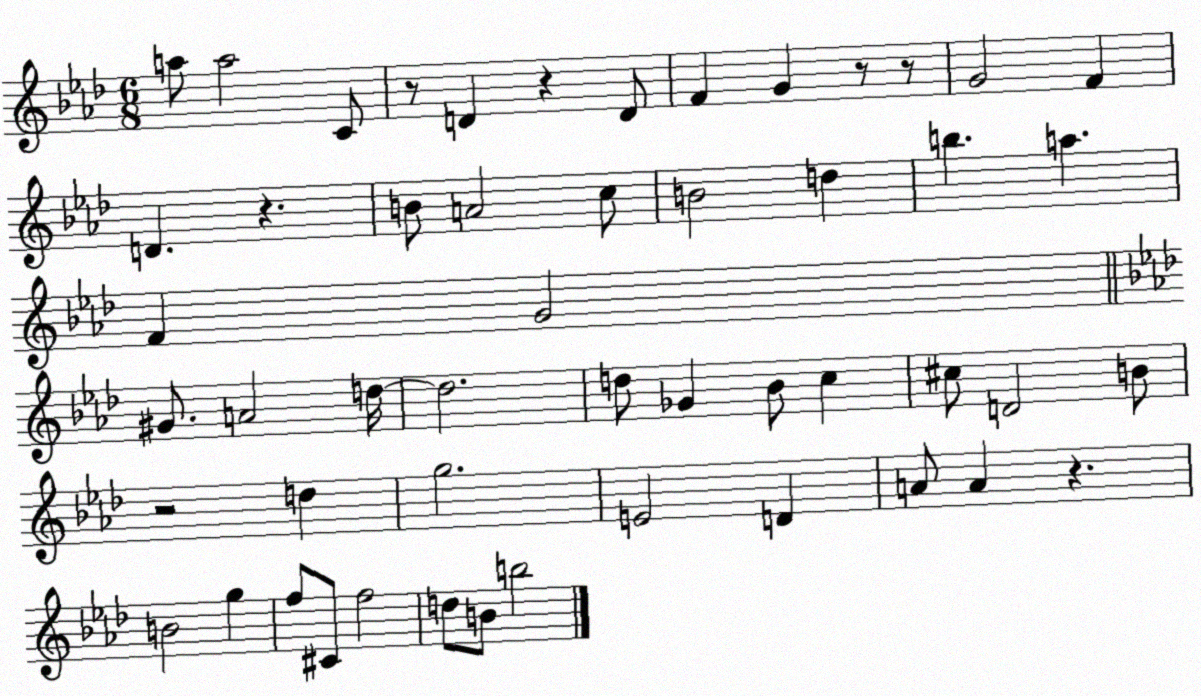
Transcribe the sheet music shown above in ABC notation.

X:1
T:
M:6/8
L:1/8
K:Ab
=a =a4 C | z =D2 z2 =D | F2 G2 z z | G4 F2 |
=D3 z3 | =B =A4 c | =B4 =d2 | =b3 =a3 |
F2 G4 ||
K:Ab
^G3/2 =A4 =d/2- | =d6 | =d _G2 B c2 | ^c =D4 =B |
z4 =d2 | g6 | =E4 =D2 | =A =A2 z3 |
=B4 g2 | f ^C f4 | =d =B =b4 |]